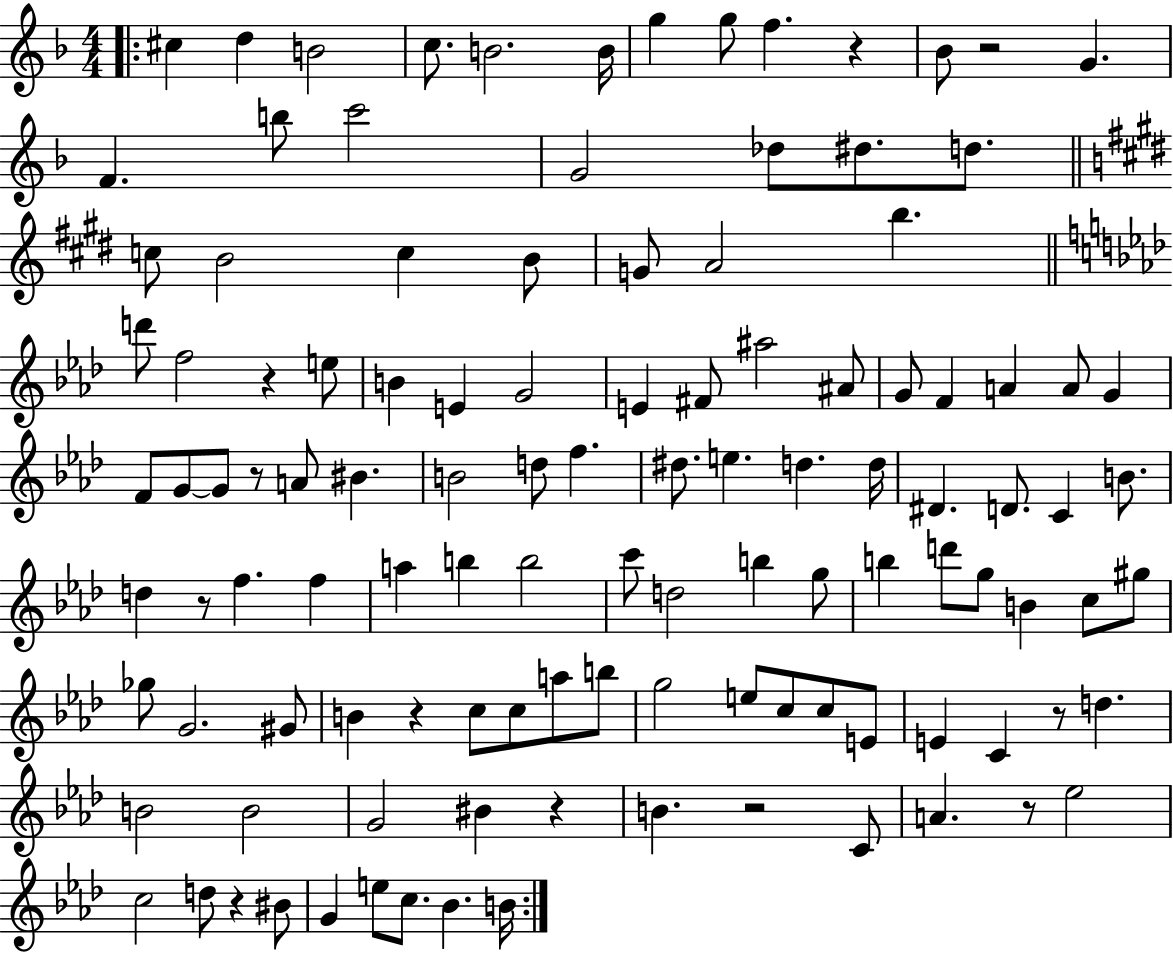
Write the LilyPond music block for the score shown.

{
  \clef treble
  \numericTimeSignature
  \time 4/4
  \key f \major
  \repeat volta 2 { \bar ".|:" cis''4 d''4 b'2 | c''8. b'2. b'16 | g''4 g''8 f''4. r4 | bes'8 r2 g'4. | \break f'4. b''8 c'''2 | g'2 des''8 dis''8. d''8. | \bar "||" \break \key e \major c''8 b'2 c''4 b'8 | g'8 a'2 b''4. | \bar "||" \break \key aes \major d'''8 f''2 r4 e''8 | b'4 e'4 g'2 | e'4 fis'8 ais''2 ais'8 | g'8 f'4 a'4 a'8 g'4 | \break f'8 g'8~ g'8 r8 a'8 bis'4. | b'2 d''8 f''4. | dis''8. e''4. d''4. d''16 | dis'4. d'8. c'4 b'8. | \break d''4 r8 f''4. f''4 | a''4 b''4 b''2 | c'''8 d''2 b''4 g''8 | b''4 d'''8 g''8 b'4 c''8 gis''8 | \break ges''8 g'2. gis'8 | b'4 r4 c''8 c''8 a''8 b''8 | g''2 e''8 c''8 c''8 e'8 | e'4 c'4 r8 d''4. | \break b'2 b'2 | g'2 bis'4 r4 | b'4. r2 c'8 | a'4. r8 ees''2 | \break c''2 d''8 r4 bis'8 | g'4 e''8 c''8. bes'4. b'16 | }
}